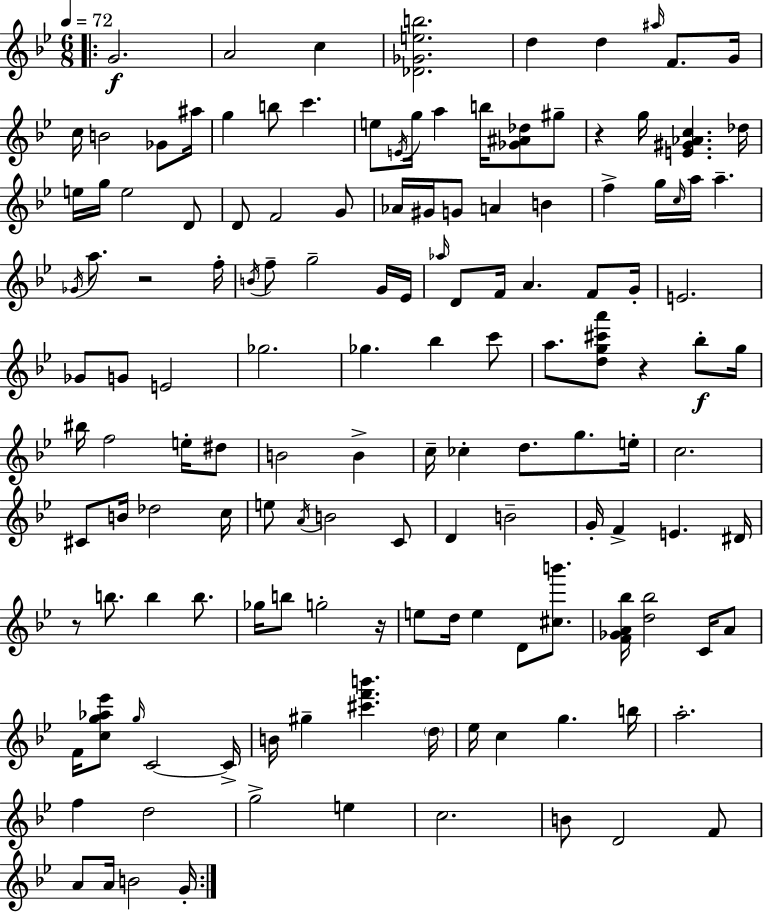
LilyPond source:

{
  \clef treble
  \numericTimeSignature
  \time 6/8
  \key bes \major
  \tempo 4 = 72
  \repeat volta 2 { \bar ".|:" g'2.\f | a'2 c''4 | <des' ges' e'' b''>2. | d''4 d''4 \grace { ais''16 } f'8. g'16 | \break c''16 b'2 ges'8 ais''16 | g''4 b''8 c'''4. | e''8 \acciaccatura { e'16 } g''16 a''4 b''16 <ges' ais' des''>8 gis''8-- | r4 g''16 <e' gis' aes' c''>4. des''16 | \break e''16 g''16 e''2 d'8 | d'8 f'2 g'8 | aes'16 gis'16 g'8 a'4 b'4 | f''4-> g''16 \grace { c''16 } a''16 a''4.-- | \break \acciaccatura { ges'16 } a''8. r2 f''16-. | \acciaccatura { b'16 } f''8-- g''2-- g'16 ees'16 | \grace { aes''16 } d'8 f'16 a'4. f'8 g'16-. | e'2. | \break ges'8 g'8 e'2 | ges''2. | ges''4. bes''4 c'''8 | a''8. <d'' g'' cis''' a'''>8 r4 bes''8-.\f g''16 | \break bis''16 f''2 e''16-. dis''8 | b'2 b'4-> | c''16-- ces''4-. d''8. g''8. e''16-. | c''2. | \break cis'8 b'16 des''2 c''16 | e''8 \acciaccatura { a'16 } b'2 c'8 | d'4 b'2-- | g'16-. f'4-> e'4. dis'16 | \break r8 b''8. b''4 b''8. | ges''16 b''8 g''2-. r16 | e''8 d''16 e''4 d'8 <cis'' b'''>8. | <f' ges' a' bes''>16 <d'' bes''>2 c'16 a'8 | \break f'16 <c'' g'' aes'' ees'''>8 \grace { g''16 } c'2~ c'16-> | b'16 gis''4-- <cis''' f''' b'''>4. \parenthesize d''16 | ees''16 c''4 g''4. b''16 | a''2.-. | \break f''4 d''2 | g''2-> e''4 | c''2. | b'8 d'2 f'8 | \break a'8 a'16 b'2 g'16-. | }
}